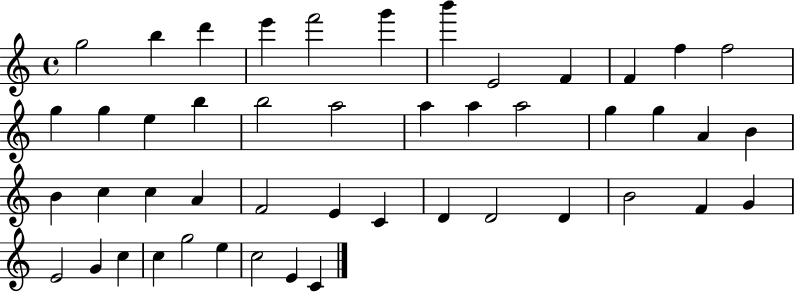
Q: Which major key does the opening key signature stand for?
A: C major